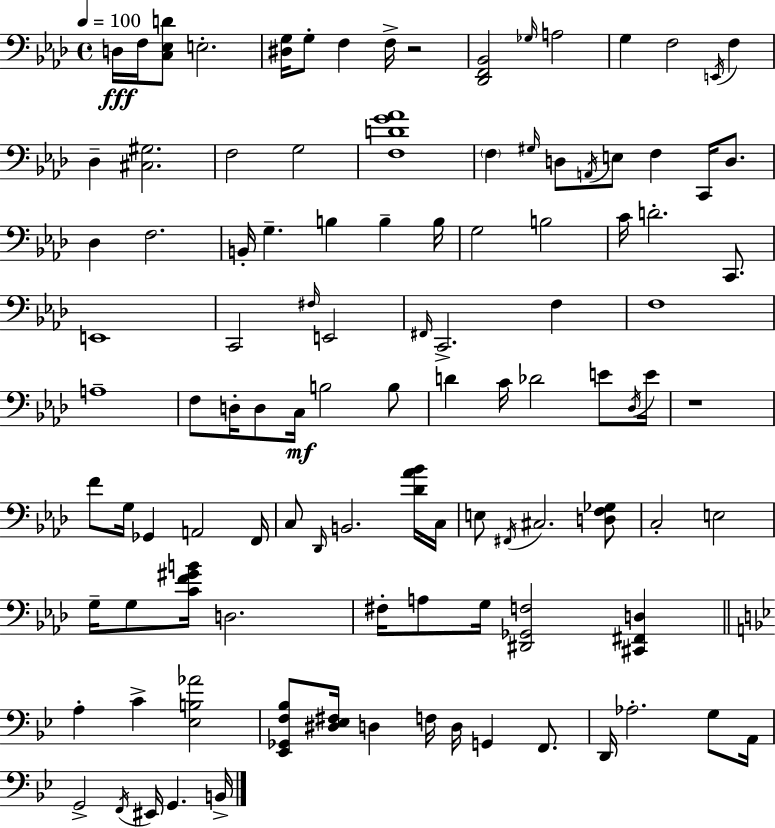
{
  \clef bass
  \time 4/4
  \defaultTimeSignature
  \key aes \major
  \tempo 4 = 100
  d16\fff f16 <c ees d'>8 e2.-. | <dis g>16 g8-. f4 f16-> r2 | <des, f, bes,>2 \grace { ges16 } a2 | g4 f2 \acciaccatura { e,16 } f4 | \break des4-- <cis gis>2. | f2 g2 | <f d' g' aes'>1 | \parenthesize f4 \grace { gis16 } d8 \acciaccatura { a,16 } e8 f4 c,16 d8. | \break des4 f2. | b,16-. g4.-- b4 b4-- b16 | g2 b2 | c'16 d'2.-. c,8. | \break e,1 | c,2 \grace { fis16 } e,2 | \grace { fis,16 } c,2.-> f4 | f1 | \break a1-- | f8 d16-. d8 c16\mf b2 b8 | d'4 c'16 des'2 e'8 \acciaccatura { des16 } e'16 | r1 | \break f'8 g16 ges,4 a,2 f,16 | c8 \grace { des,16 } b,2. <des' aes' bes'>16 c16 | e8 \acciaccatura { fis,16 } cis2. <d f ges>8 | c2-. e2 | \break g16-- g8 <c' f' gis' b'>16 d2. | fis16-. a8 g16 <dis, ges, f>2 <cis, fis, d>4 | \bar "||" \break \key bes \major a4-. c'4-> <ees b aes'>2 | <ees, ges, f bes>8 <dis ees fis>16 d4 f16 d16 g,4 f,8. | d,16 aes2.-. g8 a,16 | g,2-> \acciaccatura { f,16 } eis,16 g,4. b,16-> | \break \bar "|."
}